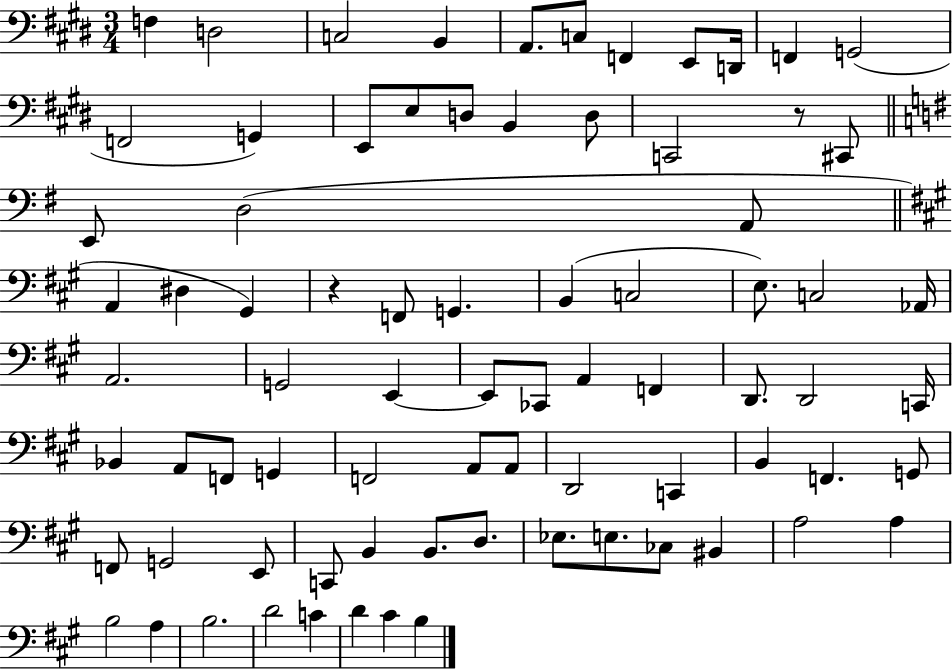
{
  \clef bass
  \numericTimeSignature
  \time 3/4
  \key e \major
  f4 d2 | c2 b,4 | a,8. c8 f,4 e,8 d,16 | f,4 g,2( | \break f,2 g,4) | e,8 e8 d8 b,4 d8 | c,2 r8 cis,8 | \bar "||" \break \key g \major e,8 d2( a,8 | \bar "||" \break \key a \major a,4 dis4 gis,4) | r4 f,8 g,4. | b,4( c2 | e8.) c2 aes,16 | \break a,2. | g,2 e,4~ | e,8 ces,8 a,4 f,4 | d,8. d,2 c,16 | \break bes,4 a,8 f,8 g,4 | f,2 a,8 a,8 | d,2 c,4 | b,4 f,4. g,8 | \break f,8 g,2 e,8 | c,8 b,4 b,8. d8. | ees8. e8. ces8 bis,4 | a2 a4 | \break b2 a4 | b2. | d'2 c'4 | d'4 cis'4 b4 | \break \bar "|."
}